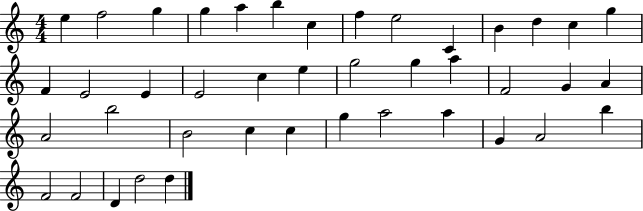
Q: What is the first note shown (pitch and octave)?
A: E5